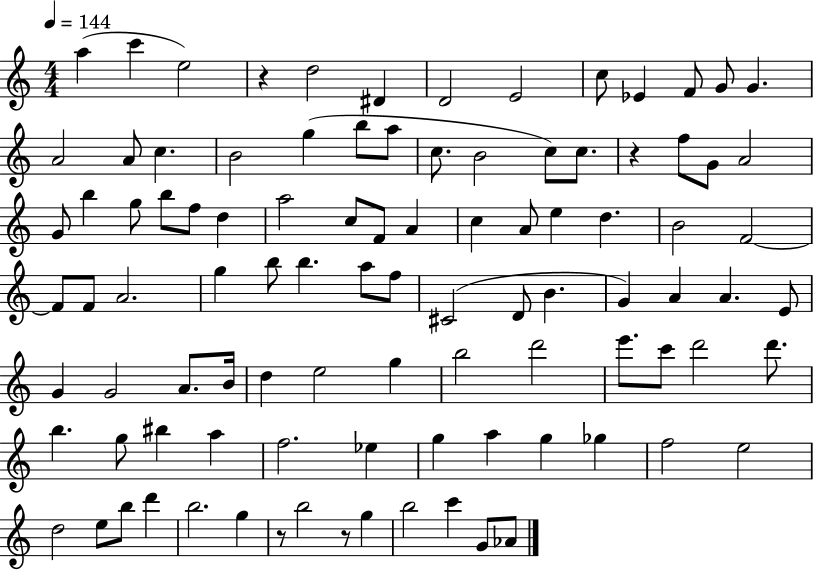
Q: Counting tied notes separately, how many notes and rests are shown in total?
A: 98